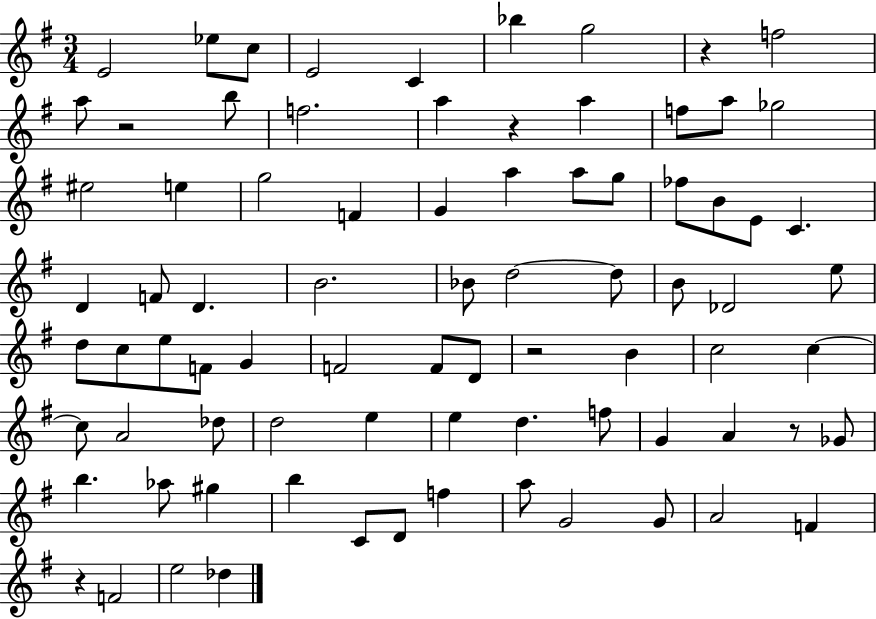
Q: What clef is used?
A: treble